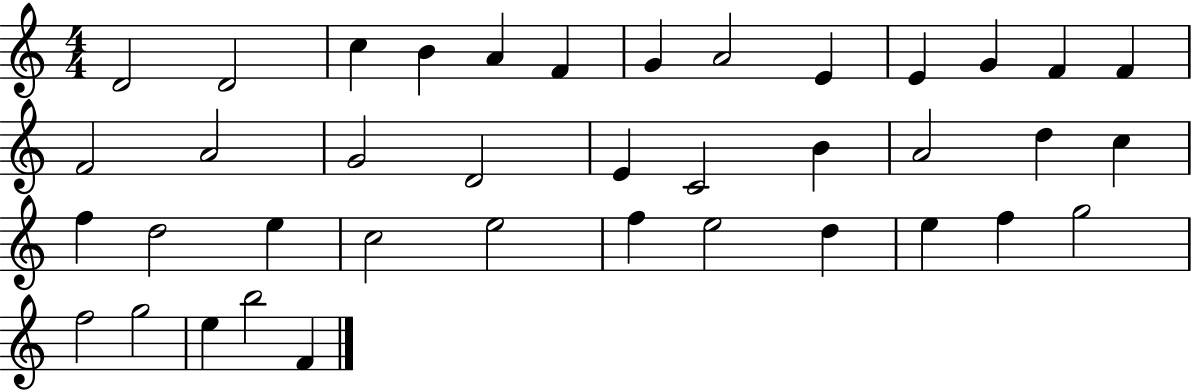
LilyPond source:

{
  \clef treble
  \numericTimeSignature
  \time 4/4
  \key c \major
  d'2 d'2 | c''4 b'4 a'4 f'4 | g'4 a'2 e'4 | e'4 g'4 f'4 f'4 | \break f'2 a'2 | g'2 d'2 | e'4 c'2 b'4 | a'2 d''4 c''4 | \break f''4 d''2 e''4 | c''2 e''2 | f''4 e''2 d''4 | e''4 f''4 g''2 | \break f''2 g''2 | e''4 b''2 f'4 | \bar "|."
}